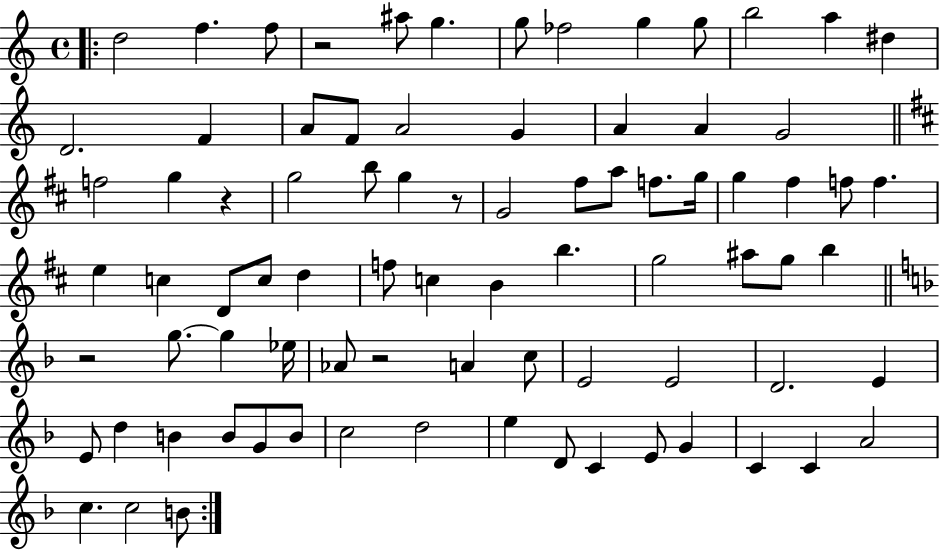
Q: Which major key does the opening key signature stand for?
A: C major